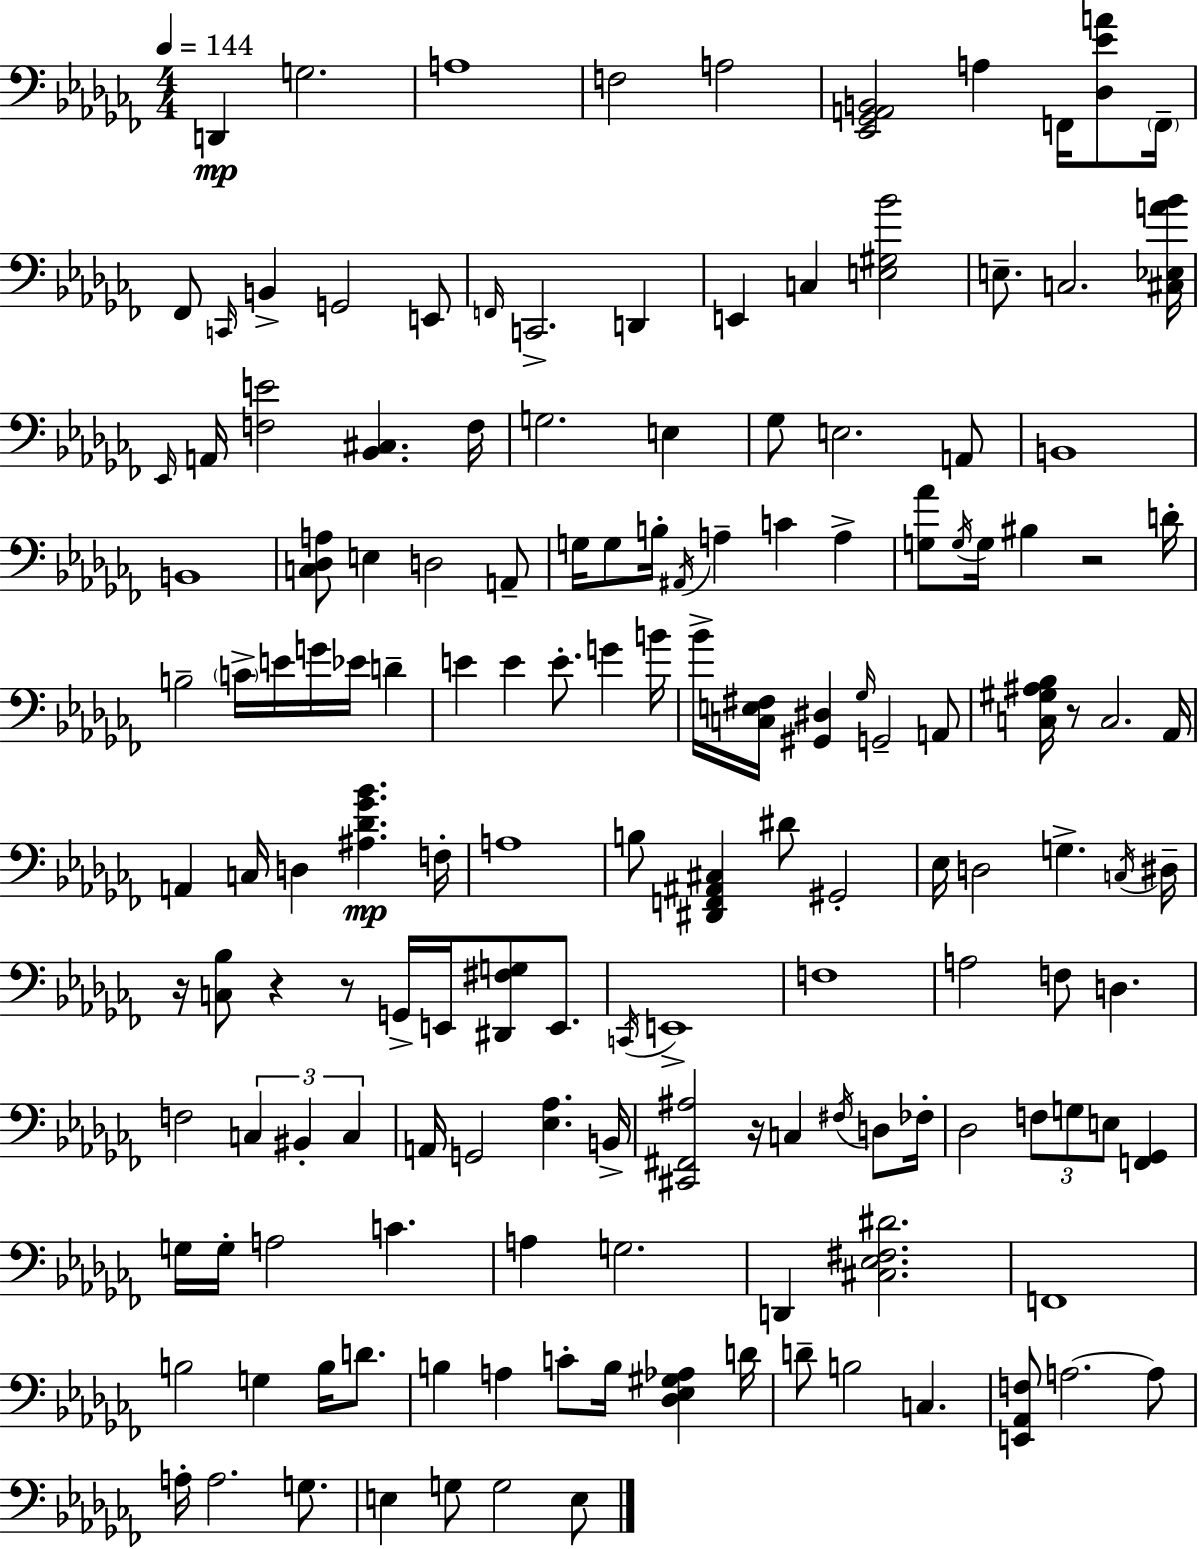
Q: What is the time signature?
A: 4/4